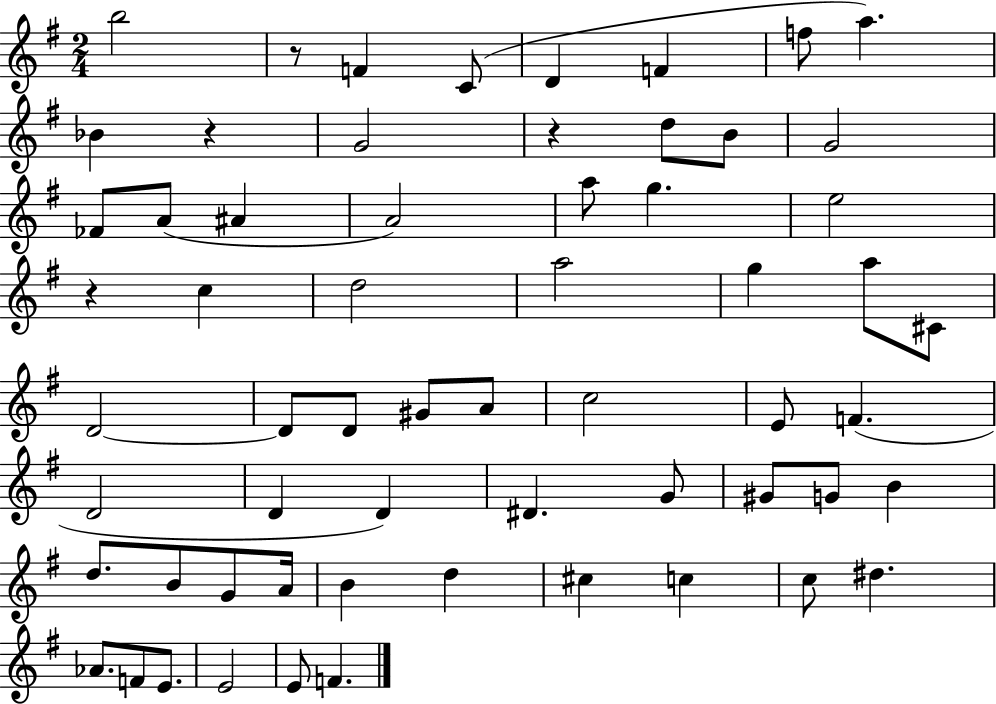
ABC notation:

X:1
T:
M:2/4
L:1/8
K:G
b4 | z =F2 (C | D2 =F2 | =f a3) |
_B2 z2 | G4 | z2 d B | G4 |
_F (A ^A2 | A4) | a g3 | e4 |
z2 c2 | d4 | a4 | g2 a ^C |
D4- | D D ^G A | c4 | E (=F3 |
D4 | D2 D2) | ^D3 G | ^G =G B2 |
d3/2 B G A/2 | B2 d2 | ^c2 =c2 | c ^d3 |
_A3/2 =F E3/2 | E4 | E =F3 |]